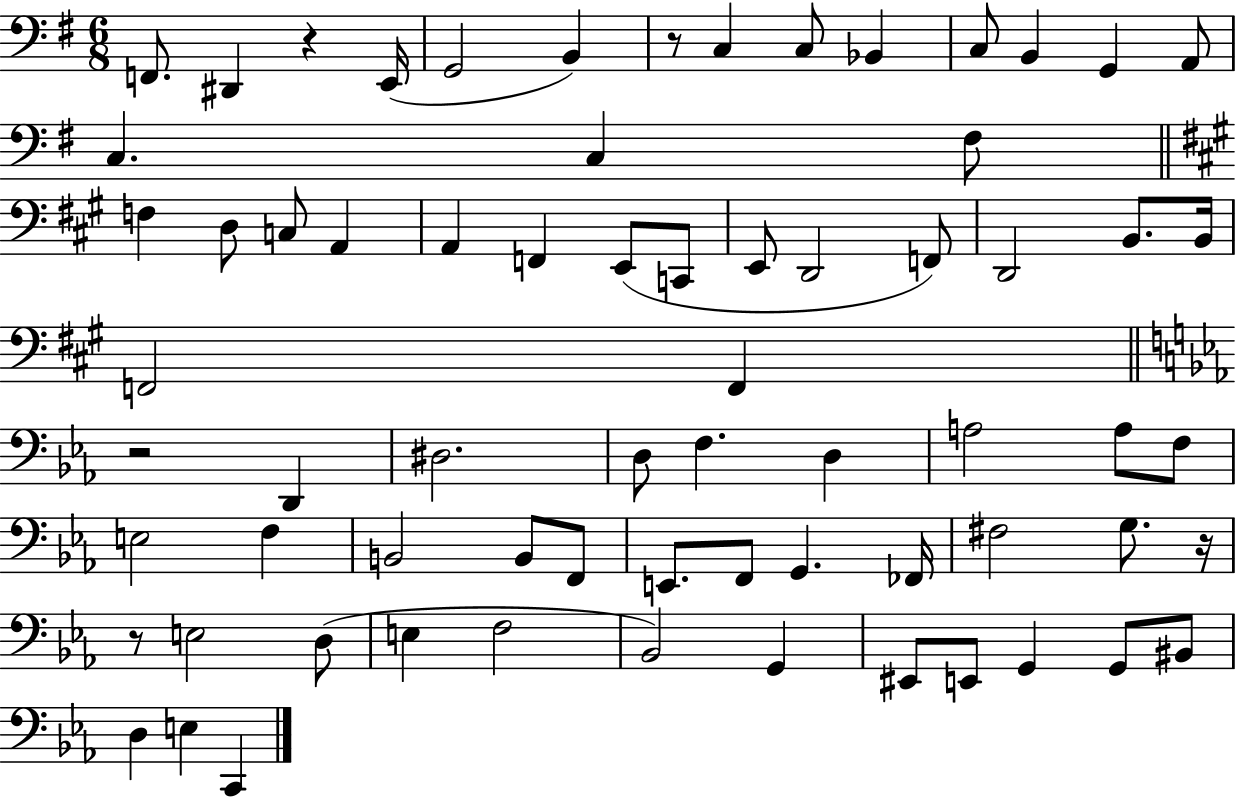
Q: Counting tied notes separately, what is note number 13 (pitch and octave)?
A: C3